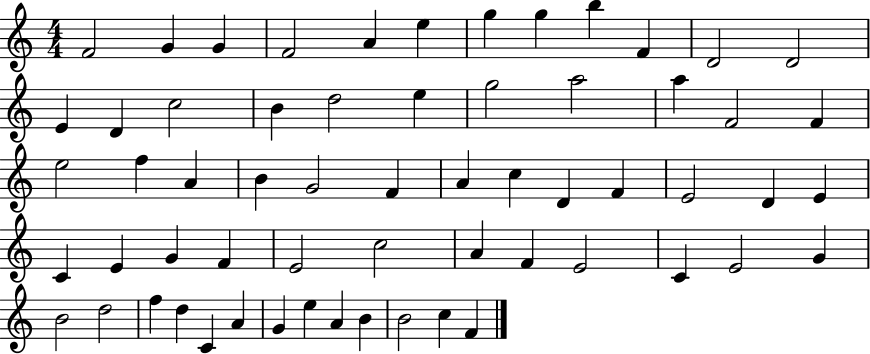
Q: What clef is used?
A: treble